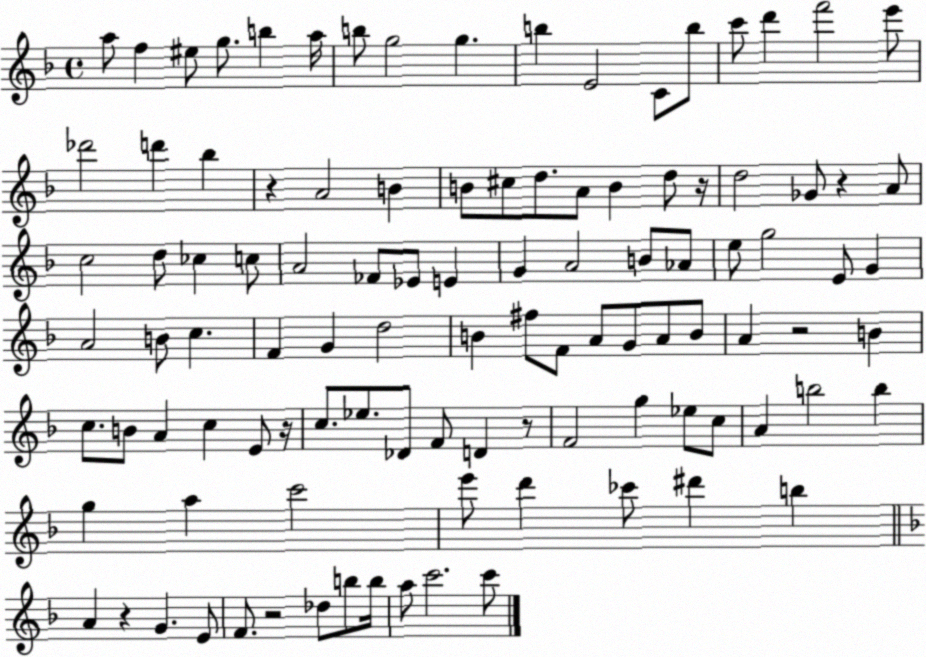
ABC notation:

X:1
T:
M:C
L:1/8
K:F
a f2 ^e g3/2 =b2 a/2 | =b g4 g3 | =b2 E4 C =b | c' d'2 f'4 e' |
_d'4 =d'2 b2 | z2 A4 =B2 | =B ^c d3/2 A =B2 d z/2 | d4 _G z2 A |
c4 d _c2 =c | A4 _F _E =E2 | G2 A4 =B _A | e g4 E G2 |
A4 =B c3 | F2 G2 d4 | =B2 ^f =F A G A =B | A2 z4 =B2 |
c3/2 =B A2 c2 E z/2 | c3/2 _e3/2 _D F =D2 z | F4 g2 _e c | A2 =b4 =b2 |
g2 a2 c'4 | e' d'2 _c' ^d'2 =b2 ||
K:F
A2 z2 G3 E | F3/2 z4 _d =b =b/2 | a c'6 c' |]